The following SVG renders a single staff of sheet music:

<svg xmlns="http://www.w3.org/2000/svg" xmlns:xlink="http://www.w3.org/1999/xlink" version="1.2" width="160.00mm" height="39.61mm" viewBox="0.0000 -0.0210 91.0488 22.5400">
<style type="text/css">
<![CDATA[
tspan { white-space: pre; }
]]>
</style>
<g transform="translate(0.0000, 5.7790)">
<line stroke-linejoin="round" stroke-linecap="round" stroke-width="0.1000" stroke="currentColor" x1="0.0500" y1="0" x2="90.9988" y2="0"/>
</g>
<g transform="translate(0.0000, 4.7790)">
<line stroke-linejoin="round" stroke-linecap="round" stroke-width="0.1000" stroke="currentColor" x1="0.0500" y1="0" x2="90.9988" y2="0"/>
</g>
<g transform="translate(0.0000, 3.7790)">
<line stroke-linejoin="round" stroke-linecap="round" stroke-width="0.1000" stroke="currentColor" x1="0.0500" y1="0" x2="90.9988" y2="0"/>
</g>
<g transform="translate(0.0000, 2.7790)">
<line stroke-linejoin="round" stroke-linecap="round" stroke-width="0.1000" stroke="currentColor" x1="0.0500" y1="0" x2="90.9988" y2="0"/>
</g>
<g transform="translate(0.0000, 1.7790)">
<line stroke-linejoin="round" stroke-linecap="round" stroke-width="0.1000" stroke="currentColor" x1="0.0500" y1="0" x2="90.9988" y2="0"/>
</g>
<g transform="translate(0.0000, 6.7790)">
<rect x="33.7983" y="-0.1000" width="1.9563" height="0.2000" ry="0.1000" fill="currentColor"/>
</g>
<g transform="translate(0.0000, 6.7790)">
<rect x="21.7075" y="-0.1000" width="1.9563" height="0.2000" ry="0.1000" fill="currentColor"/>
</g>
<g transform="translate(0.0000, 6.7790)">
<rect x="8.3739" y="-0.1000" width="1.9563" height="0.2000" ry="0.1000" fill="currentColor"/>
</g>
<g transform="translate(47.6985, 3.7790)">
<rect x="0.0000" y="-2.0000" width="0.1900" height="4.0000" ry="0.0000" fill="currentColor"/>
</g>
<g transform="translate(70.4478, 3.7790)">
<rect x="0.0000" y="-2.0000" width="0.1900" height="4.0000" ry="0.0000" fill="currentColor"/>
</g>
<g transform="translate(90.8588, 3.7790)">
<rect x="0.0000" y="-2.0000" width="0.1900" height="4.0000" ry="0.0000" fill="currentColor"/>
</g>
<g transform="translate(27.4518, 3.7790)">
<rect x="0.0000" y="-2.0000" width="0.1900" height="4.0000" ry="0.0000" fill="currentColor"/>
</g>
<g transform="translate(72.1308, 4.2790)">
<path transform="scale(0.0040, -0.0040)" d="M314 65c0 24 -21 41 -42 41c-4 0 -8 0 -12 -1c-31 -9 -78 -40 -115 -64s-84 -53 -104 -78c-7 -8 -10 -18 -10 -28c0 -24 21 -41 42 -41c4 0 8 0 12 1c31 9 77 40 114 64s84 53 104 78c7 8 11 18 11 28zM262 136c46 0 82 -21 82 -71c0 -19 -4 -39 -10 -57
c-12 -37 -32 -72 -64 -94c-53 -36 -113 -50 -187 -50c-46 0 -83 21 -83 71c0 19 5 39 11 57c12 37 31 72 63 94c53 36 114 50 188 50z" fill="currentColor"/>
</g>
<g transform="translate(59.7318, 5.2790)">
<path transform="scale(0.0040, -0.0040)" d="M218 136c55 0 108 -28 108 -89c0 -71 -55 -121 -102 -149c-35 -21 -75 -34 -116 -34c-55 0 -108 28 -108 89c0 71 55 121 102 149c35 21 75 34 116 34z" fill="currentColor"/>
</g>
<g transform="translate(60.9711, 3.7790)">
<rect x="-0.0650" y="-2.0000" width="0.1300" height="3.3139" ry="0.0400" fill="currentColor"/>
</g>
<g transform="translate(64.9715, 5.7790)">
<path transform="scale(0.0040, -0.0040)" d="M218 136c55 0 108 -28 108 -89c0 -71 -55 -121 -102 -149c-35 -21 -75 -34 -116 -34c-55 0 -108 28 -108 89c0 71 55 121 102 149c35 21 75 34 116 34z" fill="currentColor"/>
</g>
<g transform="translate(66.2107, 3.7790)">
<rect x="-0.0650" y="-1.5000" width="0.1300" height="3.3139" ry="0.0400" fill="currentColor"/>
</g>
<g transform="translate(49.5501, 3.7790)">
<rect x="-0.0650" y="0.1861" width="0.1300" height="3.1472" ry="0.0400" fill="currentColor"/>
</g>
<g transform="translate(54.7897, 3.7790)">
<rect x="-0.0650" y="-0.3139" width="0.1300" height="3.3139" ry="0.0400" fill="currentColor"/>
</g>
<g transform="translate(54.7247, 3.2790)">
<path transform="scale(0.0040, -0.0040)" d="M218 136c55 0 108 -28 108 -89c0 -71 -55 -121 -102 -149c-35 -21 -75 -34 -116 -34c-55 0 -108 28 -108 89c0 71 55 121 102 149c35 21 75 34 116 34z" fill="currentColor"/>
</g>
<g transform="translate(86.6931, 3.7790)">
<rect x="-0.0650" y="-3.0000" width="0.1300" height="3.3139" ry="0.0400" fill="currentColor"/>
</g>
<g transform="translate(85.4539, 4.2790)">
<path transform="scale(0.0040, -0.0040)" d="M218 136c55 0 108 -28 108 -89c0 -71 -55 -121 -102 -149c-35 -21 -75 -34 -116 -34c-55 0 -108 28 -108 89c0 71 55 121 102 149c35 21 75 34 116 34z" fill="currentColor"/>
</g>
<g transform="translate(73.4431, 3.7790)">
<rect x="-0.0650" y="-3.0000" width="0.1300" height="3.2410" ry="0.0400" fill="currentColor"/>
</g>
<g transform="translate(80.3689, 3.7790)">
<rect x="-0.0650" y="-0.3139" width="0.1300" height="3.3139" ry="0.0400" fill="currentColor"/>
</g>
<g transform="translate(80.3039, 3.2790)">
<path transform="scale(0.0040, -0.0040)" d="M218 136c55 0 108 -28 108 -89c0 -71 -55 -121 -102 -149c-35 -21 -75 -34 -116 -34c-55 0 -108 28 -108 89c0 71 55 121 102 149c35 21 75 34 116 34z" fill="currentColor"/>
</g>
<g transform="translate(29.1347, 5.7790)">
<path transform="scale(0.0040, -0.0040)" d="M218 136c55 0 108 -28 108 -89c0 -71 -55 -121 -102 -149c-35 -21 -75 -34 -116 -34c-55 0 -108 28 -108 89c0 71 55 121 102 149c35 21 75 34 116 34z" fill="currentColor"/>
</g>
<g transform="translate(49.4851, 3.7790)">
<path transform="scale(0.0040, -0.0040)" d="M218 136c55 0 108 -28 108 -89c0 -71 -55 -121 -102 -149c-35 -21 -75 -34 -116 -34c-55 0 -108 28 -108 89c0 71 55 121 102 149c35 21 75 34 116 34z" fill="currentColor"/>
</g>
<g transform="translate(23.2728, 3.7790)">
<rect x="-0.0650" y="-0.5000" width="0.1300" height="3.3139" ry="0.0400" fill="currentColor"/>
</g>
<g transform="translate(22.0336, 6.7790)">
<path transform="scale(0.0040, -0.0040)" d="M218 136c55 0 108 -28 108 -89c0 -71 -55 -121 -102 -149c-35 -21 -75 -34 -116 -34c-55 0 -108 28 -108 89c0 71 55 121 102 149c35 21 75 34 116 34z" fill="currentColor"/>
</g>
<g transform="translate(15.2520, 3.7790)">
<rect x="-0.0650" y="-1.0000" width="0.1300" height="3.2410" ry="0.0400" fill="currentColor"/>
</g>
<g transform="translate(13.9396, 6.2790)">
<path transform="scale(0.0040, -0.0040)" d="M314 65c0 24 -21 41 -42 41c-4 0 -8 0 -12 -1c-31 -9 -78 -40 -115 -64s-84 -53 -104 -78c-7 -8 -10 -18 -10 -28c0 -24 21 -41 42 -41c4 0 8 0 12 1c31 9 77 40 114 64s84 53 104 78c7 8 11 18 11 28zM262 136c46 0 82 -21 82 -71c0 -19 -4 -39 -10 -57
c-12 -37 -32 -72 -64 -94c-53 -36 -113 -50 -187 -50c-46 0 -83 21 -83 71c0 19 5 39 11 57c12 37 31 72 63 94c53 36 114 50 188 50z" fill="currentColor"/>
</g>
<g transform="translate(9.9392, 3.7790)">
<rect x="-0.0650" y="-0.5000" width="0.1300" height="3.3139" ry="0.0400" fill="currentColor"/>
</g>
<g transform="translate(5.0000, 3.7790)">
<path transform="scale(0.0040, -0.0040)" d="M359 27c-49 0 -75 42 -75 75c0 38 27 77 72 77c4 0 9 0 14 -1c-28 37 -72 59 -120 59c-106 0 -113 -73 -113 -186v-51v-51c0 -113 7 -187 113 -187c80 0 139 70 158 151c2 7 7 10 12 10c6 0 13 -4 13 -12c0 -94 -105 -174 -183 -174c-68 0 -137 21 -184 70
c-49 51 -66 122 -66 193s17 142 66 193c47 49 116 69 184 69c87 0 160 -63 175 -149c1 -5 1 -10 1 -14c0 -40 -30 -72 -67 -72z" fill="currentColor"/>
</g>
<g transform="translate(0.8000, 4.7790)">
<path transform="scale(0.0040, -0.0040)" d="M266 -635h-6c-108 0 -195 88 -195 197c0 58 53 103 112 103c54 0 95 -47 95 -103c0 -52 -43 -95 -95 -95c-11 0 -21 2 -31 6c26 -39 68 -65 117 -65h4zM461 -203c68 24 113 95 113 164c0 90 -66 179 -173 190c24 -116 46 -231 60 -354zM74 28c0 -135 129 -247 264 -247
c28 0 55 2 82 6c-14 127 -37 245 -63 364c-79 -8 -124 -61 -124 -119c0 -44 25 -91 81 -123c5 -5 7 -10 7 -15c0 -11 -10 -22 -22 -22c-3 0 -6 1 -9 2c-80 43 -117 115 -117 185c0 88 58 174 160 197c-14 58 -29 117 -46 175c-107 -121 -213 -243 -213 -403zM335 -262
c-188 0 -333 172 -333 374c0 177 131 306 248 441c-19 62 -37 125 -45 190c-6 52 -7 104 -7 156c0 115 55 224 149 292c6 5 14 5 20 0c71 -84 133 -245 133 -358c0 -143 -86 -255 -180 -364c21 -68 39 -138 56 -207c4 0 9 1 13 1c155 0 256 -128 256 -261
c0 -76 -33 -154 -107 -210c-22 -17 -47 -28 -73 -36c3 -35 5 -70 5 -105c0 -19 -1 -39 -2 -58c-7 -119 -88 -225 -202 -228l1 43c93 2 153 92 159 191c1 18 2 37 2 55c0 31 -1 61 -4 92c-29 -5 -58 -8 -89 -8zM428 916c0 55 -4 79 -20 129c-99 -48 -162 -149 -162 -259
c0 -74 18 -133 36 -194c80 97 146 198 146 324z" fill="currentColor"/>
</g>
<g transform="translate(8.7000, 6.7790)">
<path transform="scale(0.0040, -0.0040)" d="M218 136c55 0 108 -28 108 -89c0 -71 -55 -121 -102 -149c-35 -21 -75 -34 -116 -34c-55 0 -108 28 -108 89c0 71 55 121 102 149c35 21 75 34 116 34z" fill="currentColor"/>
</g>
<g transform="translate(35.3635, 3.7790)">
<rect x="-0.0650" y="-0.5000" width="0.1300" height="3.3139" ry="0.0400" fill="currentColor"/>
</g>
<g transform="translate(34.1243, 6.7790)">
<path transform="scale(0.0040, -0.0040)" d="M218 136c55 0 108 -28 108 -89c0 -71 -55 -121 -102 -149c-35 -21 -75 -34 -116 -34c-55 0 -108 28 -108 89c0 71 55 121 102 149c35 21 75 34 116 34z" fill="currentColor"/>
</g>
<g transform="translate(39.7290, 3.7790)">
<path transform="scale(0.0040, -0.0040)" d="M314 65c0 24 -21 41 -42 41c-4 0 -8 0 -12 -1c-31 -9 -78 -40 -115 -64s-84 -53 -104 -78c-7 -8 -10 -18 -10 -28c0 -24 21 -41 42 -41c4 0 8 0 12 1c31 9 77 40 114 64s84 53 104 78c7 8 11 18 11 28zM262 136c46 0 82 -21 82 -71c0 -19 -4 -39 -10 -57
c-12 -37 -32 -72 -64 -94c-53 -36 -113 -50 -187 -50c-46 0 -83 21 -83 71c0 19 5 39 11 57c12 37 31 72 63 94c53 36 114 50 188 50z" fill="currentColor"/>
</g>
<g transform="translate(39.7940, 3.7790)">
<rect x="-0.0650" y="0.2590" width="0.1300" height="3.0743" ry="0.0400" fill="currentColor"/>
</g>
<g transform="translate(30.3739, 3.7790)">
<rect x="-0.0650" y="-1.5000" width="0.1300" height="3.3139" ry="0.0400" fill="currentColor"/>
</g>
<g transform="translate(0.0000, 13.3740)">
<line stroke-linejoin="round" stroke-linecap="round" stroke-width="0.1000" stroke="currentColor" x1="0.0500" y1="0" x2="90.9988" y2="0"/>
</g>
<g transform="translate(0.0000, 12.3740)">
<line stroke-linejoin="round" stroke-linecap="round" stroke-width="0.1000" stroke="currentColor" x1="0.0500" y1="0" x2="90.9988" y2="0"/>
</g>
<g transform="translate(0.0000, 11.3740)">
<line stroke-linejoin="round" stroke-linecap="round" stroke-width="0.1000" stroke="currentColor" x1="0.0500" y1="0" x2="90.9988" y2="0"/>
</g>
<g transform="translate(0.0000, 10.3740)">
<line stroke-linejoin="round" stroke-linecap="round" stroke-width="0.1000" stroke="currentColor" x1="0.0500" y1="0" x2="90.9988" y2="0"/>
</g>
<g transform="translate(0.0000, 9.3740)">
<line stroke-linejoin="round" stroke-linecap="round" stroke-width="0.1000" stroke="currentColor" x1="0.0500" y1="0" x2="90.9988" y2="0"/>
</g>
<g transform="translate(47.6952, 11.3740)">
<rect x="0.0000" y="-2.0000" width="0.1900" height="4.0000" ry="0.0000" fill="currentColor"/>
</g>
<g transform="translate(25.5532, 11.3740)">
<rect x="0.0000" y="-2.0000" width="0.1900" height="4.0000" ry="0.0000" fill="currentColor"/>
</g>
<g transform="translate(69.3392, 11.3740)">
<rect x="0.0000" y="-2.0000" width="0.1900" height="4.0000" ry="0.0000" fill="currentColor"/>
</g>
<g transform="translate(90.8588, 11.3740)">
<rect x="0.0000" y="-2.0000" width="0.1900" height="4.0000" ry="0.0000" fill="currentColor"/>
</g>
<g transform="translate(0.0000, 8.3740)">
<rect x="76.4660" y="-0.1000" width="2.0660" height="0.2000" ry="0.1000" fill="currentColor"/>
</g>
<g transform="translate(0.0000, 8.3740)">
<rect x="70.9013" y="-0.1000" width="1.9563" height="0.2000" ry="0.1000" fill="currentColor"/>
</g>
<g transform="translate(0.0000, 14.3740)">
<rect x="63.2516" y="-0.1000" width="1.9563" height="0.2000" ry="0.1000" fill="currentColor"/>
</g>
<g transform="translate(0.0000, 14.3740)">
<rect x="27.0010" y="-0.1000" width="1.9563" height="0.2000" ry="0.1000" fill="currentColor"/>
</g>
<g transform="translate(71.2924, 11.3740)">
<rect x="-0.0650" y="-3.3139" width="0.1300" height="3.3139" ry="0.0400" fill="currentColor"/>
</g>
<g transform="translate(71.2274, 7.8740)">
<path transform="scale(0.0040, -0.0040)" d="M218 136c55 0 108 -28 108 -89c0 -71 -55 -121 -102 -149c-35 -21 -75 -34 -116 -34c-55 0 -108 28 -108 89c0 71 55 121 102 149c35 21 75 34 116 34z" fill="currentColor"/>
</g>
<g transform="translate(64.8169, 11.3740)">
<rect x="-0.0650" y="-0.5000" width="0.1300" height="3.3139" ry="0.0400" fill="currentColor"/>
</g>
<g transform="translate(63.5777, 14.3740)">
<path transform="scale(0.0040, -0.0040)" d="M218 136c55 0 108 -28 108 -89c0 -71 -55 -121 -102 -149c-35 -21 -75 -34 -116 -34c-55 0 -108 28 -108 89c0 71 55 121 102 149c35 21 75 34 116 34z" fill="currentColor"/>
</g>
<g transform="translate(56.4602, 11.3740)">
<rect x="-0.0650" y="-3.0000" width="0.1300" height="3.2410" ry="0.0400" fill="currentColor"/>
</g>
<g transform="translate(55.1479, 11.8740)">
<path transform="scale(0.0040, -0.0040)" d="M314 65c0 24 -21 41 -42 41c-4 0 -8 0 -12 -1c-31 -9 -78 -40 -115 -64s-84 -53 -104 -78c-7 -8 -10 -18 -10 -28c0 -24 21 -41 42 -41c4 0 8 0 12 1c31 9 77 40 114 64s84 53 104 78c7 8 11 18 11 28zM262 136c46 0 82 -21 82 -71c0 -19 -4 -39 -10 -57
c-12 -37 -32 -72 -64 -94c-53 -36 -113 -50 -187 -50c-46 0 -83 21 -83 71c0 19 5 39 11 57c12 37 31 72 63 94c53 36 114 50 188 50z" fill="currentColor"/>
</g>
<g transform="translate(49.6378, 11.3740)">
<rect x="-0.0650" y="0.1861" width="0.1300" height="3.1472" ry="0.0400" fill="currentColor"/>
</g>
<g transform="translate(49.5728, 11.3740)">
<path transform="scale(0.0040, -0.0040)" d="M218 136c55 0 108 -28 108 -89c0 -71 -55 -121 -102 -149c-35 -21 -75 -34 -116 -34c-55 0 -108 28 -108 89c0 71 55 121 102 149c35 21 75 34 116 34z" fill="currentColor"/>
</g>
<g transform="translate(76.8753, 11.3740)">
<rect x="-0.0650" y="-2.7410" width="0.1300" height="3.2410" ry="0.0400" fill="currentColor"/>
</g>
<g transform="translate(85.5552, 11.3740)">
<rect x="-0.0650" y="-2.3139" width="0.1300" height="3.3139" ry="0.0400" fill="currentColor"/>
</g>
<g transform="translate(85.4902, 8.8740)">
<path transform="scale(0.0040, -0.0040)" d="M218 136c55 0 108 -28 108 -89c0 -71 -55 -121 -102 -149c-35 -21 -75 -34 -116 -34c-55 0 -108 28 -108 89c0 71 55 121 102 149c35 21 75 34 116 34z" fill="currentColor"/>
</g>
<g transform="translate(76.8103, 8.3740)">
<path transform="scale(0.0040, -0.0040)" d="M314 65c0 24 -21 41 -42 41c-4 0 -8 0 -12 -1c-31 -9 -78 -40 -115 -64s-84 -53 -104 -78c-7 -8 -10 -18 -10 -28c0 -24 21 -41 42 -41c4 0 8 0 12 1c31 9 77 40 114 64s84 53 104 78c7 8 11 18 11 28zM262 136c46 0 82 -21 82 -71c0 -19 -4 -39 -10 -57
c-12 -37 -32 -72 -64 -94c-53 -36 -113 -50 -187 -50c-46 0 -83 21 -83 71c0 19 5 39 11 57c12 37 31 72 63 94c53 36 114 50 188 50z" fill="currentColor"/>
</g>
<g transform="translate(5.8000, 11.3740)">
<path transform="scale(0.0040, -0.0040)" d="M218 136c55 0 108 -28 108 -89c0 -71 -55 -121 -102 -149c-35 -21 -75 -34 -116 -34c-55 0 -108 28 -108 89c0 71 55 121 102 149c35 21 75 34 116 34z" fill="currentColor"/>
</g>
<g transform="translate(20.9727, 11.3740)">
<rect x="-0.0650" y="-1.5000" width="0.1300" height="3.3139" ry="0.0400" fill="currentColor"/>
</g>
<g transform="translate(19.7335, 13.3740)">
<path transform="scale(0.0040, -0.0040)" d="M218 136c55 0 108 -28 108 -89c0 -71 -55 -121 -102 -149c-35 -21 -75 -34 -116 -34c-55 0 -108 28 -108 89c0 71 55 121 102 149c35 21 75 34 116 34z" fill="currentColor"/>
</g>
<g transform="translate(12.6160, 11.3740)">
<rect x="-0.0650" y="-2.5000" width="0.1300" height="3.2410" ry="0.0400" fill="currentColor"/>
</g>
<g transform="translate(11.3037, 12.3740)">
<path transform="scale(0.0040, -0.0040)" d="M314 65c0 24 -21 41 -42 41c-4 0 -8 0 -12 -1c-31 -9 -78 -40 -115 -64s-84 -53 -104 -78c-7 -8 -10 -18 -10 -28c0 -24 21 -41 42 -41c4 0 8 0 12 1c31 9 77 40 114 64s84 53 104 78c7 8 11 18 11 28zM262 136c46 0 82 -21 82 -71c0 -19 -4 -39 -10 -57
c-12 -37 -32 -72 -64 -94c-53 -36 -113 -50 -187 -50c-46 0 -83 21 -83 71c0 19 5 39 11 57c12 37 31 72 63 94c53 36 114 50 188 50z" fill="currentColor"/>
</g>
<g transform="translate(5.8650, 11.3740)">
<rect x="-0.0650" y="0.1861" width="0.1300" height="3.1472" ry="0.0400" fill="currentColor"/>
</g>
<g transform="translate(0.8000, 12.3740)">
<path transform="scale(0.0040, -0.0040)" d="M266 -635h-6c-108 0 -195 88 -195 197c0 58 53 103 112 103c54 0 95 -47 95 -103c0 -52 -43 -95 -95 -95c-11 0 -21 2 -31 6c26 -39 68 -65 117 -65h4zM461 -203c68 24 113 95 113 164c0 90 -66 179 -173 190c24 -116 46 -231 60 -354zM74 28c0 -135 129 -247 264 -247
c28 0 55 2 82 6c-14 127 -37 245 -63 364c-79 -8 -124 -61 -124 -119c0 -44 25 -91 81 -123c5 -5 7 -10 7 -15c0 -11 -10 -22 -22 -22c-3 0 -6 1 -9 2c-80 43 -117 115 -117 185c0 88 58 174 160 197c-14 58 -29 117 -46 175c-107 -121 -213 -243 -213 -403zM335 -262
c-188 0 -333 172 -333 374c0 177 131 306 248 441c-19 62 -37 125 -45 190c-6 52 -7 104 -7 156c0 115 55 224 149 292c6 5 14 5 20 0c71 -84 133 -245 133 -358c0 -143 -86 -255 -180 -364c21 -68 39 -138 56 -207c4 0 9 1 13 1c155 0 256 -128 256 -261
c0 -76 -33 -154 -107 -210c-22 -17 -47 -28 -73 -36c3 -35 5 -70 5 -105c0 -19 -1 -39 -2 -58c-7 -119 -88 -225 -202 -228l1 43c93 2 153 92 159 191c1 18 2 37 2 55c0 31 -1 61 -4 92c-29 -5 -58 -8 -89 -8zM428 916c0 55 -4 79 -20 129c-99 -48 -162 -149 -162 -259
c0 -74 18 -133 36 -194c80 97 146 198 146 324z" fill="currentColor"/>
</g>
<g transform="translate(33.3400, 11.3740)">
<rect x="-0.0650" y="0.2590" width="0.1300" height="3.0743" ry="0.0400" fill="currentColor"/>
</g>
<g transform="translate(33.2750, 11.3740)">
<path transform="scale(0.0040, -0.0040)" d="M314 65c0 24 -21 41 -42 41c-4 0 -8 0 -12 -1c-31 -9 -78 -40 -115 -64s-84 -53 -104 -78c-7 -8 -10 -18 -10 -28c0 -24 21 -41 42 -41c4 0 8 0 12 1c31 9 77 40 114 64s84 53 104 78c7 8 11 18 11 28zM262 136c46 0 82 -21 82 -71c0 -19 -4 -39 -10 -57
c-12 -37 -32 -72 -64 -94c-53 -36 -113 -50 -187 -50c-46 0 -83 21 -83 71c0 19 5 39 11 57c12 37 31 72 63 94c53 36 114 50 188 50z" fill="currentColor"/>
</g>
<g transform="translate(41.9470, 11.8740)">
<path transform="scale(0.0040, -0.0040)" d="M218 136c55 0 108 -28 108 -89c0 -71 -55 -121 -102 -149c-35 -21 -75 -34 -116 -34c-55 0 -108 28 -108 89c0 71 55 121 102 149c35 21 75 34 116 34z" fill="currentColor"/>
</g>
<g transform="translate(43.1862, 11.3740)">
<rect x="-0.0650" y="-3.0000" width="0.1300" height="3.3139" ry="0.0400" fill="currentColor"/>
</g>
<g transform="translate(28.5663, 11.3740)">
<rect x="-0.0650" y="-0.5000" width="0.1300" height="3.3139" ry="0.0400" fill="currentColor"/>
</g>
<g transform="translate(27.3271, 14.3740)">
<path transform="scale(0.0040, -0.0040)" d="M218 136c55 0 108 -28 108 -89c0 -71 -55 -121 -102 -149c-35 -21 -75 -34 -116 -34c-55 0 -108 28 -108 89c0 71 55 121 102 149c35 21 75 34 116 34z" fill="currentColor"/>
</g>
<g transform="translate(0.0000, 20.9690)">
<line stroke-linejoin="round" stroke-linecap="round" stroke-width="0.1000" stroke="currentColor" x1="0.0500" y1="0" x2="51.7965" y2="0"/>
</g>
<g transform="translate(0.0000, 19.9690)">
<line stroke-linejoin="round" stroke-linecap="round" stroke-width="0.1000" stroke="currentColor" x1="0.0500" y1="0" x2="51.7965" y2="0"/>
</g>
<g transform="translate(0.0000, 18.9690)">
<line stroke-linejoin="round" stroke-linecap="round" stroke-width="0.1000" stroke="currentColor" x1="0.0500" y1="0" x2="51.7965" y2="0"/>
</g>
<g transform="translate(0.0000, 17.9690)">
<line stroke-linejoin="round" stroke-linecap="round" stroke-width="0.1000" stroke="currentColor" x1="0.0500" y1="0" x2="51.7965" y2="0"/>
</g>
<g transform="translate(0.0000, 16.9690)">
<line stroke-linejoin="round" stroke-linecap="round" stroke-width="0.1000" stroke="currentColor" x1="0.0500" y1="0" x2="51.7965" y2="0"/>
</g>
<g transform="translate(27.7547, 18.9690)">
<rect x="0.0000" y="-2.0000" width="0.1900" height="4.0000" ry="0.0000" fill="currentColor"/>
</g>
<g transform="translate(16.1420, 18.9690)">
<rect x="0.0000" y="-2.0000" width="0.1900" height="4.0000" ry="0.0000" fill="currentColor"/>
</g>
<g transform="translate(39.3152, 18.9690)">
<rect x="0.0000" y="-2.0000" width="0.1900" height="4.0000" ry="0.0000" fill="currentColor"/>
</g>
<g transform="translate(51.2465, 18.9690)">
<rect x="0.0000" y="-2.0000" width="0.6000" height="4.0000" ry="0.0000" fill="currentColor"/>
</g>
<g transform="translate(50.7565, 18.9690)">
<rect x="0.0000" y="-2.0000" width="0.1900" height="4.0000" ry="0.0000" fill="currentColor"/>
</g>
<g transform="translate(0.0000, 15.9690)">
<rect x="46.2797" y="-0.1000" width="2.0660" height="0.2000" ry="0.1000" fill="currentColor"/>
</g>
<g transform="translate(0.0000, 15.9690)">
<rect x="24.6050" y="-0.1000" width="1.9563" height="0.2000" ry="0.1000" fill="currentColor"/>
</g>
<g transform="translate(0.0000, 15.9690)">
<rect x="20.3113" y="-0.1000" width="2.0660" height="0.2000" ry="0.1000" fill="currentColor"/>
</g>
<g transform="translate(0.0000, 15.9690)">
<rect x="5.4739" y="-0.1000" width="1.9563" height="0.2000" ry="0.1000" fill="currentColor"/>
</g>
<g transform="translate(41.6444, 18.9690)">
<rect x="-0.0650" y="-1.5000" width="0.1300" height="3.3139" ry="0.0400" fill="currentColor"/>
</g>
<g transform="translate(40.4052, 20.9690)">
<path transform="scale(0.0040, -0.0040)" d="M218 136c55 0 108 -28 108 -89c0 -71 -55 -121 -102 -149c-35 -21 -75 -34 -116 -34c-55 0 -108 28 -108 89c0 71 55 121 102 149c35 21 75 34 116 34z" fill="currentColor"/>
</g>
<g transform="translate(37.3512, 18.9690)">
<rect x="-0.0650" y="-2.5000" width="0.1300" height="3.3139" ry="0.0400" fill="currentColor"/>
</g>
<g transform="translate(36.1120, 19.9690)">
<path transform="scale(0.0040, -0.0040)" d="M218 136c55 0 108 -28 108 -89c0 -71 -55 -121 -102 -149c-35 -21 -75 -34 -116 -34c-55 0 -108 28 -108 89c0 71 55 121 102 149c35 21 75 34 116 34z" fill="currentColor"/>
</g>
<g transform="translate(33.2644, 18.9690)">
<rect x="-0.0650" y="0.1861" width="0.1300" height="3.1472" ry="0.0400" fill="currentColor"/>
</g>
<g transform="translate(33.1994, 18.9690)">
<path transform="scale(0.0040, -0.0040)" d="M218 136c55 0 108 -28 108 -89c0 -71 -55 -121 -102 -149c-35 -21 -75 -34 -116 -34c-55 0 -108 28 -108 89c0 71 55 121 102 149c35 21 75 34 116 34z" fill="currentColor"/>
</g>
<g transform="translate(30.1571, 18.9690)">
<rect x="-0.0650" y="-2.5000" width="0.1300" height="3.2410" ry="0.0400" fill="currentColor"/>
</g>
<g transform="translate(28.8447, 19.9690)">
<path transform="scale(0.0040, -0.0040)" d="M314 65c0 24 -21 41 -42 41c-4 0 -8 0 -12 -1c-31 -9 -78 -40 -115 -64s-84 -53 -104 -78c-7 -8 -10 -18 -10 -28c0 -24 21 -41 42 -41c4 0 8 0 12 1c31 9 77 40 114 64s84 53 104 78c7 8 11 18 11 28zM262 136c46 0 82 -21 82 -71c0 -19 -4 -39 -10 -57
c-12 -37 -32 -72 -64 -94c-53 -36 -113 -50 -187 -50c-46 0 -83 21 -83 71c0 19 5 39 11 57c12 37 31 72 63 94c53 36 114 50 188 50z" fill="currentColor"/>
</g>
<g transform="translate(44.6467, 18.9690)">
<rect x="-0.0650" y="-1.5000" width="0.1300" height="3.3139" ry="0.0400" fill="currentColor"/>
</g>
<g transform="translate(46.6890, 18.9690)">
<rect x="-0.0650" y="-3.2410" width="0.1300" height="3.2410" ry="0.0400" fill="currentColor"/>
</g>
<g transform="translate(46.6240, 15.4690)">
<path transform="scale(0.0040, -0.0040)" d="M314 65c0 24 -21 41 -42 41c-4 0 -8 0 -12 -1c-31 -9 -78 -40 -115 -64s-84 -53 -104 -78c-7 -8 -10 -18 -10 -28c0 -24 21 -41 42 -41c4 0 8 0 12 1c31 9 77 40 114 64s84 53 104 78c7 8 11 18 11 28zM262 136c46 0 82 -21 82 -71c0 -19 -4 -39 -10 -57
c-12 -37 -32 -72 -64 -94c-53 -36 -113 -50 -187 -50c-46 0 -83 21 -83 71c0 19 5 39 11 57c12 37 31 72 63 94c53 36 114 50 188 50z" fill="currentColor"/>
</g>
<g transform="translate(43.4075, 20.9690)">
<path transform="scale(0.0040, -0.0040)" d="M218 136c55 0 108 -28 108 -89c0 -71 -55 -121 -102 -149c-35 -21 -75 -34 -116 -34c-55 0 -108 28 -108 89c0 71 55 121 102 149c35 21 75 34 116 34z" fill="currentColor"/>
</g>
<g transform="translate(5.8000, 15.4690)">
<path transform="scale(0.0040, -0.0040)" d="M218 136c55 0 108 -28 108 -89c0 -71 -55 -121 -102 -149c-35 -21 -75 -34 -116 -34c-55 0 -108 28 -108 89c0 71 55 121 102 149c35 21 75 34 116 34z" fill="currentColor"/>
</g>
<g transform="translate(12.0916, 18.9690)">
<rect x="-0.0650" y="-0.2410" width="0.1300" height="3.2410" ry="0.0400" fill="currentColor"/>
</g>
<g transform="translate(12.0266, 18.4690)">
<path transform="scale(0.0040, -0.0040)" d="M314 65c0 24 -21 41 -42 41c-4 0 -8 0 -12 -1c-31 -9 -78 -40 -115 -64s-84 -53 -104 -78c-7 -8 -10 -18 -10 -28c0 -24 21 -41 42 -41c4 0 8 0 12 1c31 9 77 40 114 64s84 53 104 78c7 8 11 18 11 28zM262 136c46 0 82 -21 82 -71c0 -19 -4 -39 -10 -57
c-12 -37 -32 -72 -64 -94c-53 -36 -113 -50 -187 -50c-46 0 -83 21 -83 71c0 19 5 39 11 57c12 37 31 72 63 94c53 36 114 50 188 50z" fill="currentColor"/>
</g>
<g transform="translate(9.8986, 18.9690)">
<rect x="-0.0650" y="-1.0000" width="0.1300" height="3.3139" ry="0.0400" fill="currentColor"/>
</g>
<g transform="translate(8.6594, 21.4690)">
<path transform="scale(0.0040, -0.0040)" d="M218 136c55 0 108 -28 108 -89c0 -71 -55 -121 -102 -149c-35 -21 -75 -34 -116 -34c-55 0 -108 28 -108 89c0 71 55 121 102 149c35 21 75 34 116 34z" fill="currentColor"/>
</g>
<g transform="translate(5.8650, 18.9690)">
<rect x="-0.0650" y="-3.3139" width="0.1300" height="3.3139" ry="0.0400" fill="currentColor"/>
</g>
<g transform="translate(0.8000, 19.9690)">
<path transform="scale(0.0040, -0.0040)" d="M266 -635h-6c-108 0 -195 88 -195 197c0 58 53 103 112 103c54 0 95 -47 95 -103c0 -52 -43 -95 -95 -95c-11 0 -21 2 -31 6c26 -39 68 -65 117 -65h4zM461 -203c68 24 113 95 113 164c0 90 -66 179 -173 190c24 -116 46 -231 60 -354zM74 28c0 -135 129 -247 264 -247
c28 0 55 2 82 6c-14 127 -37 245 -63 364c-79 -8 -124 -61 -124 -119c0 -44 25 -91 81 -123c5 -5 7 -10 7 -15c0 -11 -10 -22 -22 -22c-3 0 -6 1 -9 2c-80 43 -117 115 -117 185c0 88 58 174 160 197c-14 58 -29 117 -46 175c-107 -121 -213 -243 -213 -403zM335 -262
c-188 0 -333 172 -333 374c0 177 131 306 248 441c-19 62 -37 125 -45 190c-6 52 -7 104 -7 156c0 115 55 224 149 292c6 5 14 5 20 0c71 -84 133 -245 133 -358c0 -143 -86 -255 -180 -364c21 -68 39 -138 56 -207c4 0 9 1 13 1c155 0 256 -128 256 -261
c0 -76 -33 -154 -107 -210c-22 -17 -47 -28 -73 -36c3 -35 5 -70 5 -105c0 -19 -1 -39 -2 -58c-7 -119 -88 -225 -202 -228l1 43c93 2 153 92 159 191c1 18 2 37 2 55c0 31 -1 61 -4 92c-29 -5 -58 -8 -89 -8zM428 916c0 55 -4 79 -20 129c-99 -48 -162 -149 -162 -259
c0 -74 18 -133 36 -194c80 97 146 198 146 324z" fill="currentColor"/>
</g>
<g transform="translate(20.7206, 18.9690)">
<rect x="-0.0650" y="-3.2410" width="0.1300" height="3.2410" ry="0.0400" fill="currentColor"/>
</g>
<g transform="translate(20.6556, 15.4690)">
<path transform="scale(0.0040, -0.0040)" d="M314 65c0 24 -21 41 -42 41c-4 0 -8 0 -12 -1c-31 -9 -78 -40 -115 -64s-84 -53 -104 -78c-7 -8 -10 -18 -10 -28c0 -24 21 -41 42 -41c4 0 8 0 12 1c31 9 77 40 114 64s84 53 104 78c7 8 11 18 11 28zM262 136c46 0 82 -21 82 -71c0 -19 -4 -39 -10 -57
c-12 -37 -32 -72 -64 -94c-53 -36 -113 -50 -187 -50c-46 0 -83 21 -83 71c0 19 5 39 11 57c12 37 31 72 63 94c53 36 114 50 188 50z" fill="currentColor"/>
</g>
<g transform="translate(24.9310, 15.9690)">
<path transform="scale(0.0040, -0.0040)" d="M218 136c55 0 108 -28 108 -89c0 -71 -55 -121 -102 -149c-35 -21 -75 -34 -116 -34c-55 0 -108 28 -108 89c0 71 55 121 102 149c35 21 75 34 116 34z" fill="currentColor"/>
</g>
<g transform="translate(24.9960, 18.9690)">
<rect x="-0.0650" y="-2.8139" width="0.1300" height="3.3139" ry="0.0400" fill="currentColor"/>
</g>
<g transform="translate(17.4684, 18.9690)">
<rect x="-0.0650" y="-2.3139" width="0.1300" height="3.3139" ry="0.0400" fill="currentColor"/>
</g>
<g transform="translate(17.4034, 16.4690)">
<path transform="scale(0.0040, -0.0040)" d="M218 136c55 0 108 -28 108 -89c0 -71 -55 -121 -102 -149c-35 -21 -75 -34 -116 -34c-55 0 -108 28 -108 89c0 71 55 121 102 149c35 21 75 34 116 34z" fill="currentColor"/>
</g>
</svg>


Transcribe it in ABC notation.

X:1
T:
M:C
L:1/8
K:C
C2 D4 C2 | E2 C2 B4 | B2 c2 F2 E2 | A4 c2 A2 |
B2 G4 E2 | C2 B4 A2 | B2 A4 C2 | b2 a4 g2 |
b2 D2 c4 | g2 b4 a2 | G4 B2 G2 | E2 E2 b4 |]